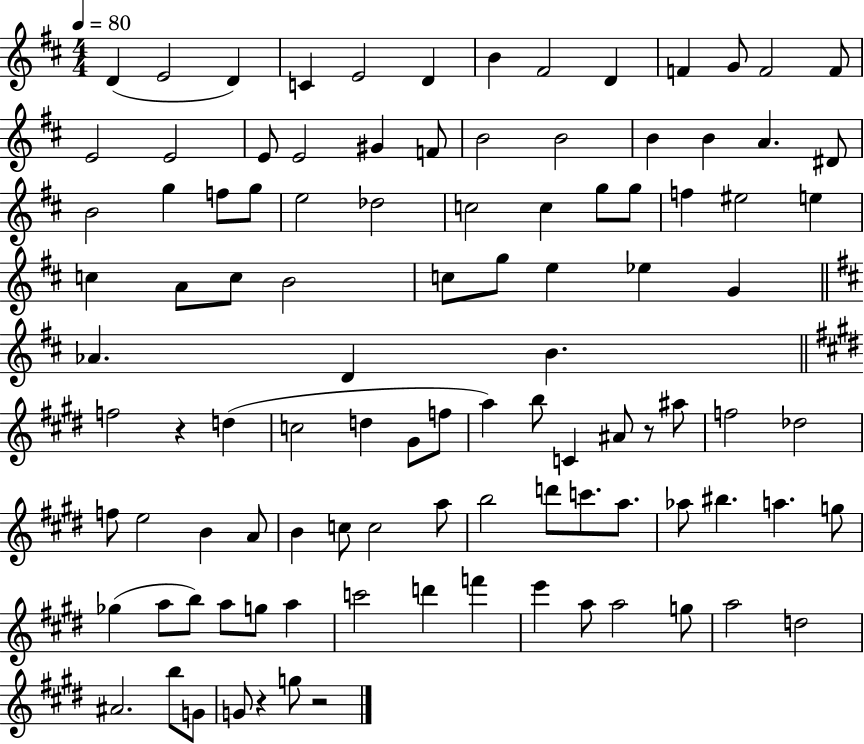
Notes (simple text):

D4/q E4/h D4/q C4/q E4/h D4/q B4/q F#4/h D4/q F4/q G4/e F4/h F4/e E4/h E4/h E4/e E4/h G#4/q F4/e B4/h B4/h B4/q B4/q A4/q. D#4/e B4/h G5/q F5/e G5/e E5/h Db5/h C5/h C5/q G5/e G5/e F5/q E#5/h E5/q C5/q A4/e C5/e B4/h C5/e G5/e E5/q Eb5/q G4/q Ab4/q. D4/q B4/q. F5/h R/q D5/q C5/h D5/q G#4/e F5/e A5/q B5/e C4/q A#4/e R/e A#5/e F5/h Db5/h F5/e E5/h B4/q A4/e B4/q C5/e C5/h A5/e B5/h D6/e C6/e. A5/e. Ab5/e B#5/q. A5/q. G5/e Gb5/q A5/e B5/e A5/e G5/e A5/q C6/h D6/q F6/q E6/q A5/e A5/h G5/e A5/h D5/h A#4/h. B5/e G4/e G4/e R/q G5/e R/h